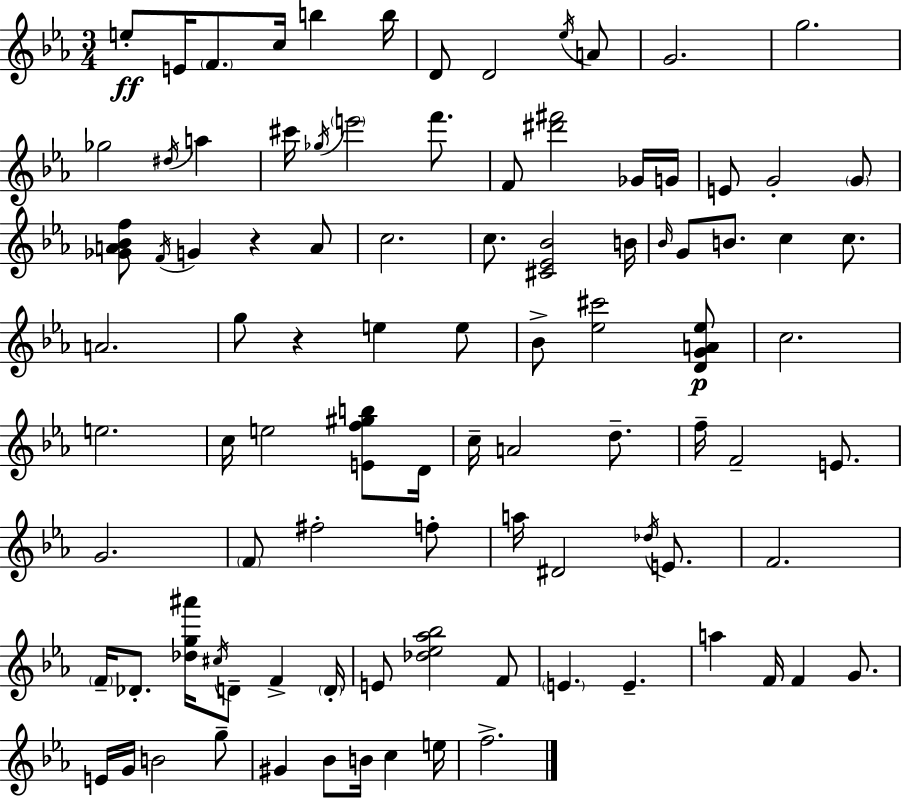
X:1
T:
M:3/4
L:1/8
K:Eb
!ff!.=e =E/2 F3/2 c/2 =b2 =b/2 | D D4 {/e/2} =A | G6 | g6 |
_g4 {/^d/2} =a2 | ^c'/2 {/_g/2} =e'4 f'3/2 | F [^d'^f']4 _G/2 =G/2 | =E .G4 G |
[_G=ABf] {/F/2} =G2 z2 =A | c6 | c3/2 [^CEB]4 =B/2 | {B/2} G =B3/2 c2 c3/2 |
=A6 | g z2 =e2 =e | !accent!B [e^c']4 !p![DG=Ae] | c6 |
=e6 | c/2 =e4 [=Ef^g=b] D/2 | !tenuto!c/2 =A4 !tenuto!d3/2 | !tenuto!f/2 !tenuto!F4 =E3/2 |
G6 | F .^f4 .=f | =a/2 ^D4 {/_d/2} =E3/2 | F6 |
!tenuto!F/2 ._D3/2 [_dg^a']/2 {/^c/2} !tenuto!=D !accent!F2 .=D/2 | =E [_d_eab]4 F | =E3 !tenuto!=E3 | =a2 F/2 F2 G3/2 |
=E/2 G/2 =B4 !tenuto!g | ^G2 B =B/2 c2 =e/2 | !accent!f6 |]